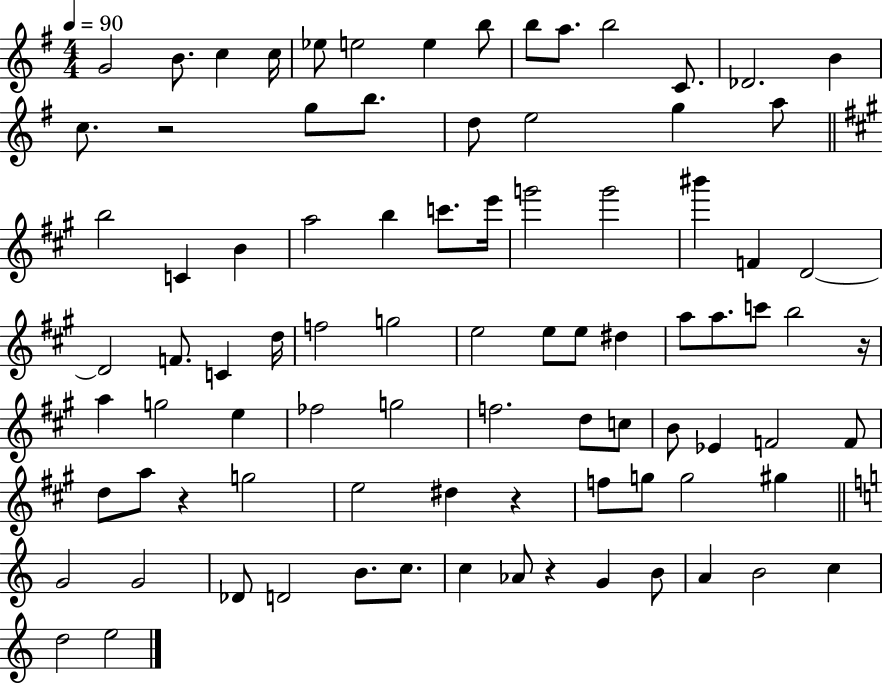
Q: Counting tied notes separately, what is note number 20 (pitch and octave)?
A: G5